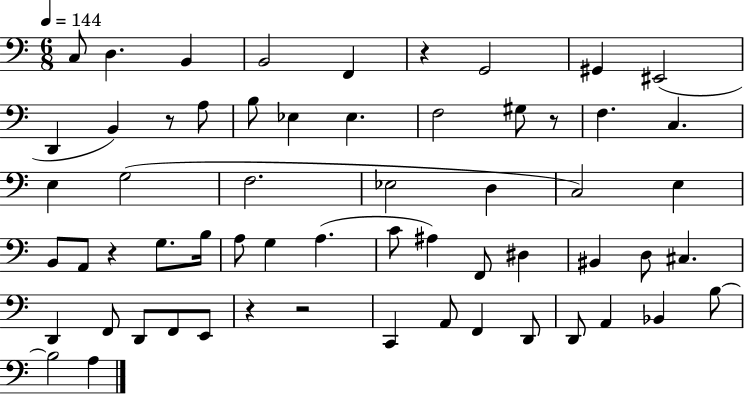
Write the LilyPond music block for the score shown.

{
  \clef bass
  \numericTimeSignature
  \time 6/8
  \key c \major
  \tempo 4 = 144
  c8 d4. b,4 | b,2 f,4 | r4 g,2 | gis,4 eis,2( | \break d,4 b,4) r8 a8 | b8 ees4 ees4. | f2 gis8 r8 | f4. c4. | \break e4 g2( | f2. | ees2 d4 | c2) e4 | \break b,8 a,8 r4 g8. b16 | a8 g4 a4.( | c'8 ais4) f,8 dis4 | bis,4 d8 cis4. | \break d,4 f,8 d,8 f,8 e,8 | r4 r2 | c,4 a,8 f,4 d,8 | d,8 a,4 bes,4 b8~ | \break b2 a4 | \bar "|."
}